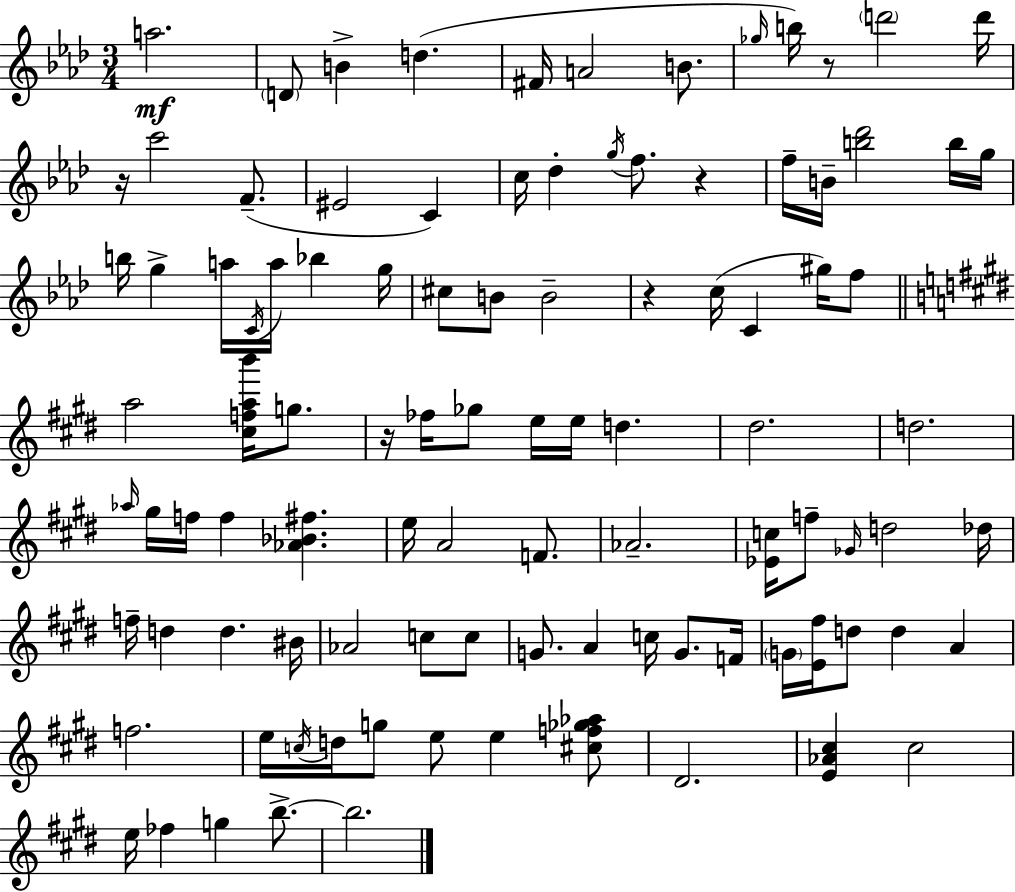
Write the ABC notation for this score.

X:1
T:
M:3/4
L:1/8
K:Fm
!mf!=a6 | =D !accent!=B2 (=d3 | ^F/2 =A4 =B3/2 | {_g/2} =b/2) z =d'4 =d'/2 |
z/2 c'4 (!tenuto!F3/2 | ^E4 C2) | c/2 .d2 {/g/2} f3/2 z2 | !tenuto!f/2 !tenuto!=B/2 [=bd']4 =b/2 g/2 |
=b/2 !accent!g2 =a/2 {/C/2} =a/2 _b2 g/2 | ^c =B !tenuto!=B4 | z2 (c/2 C2 ^g/2) f ||
K:E
a4 [c=fab']/2 =g3/2 | z/2 _f/2 _g e/2 e/2 =d3 | d6 | =d6 |
{_a/2} g/2 =f/2 =f2 [_A_B^f]3 | e/2 A4 =F3/2 | !tenuto!_A6 | [_E=c]/2 !tenuto!=f {_G/2} =d4 _d/2 |
!tenuto!=f/2 =d2 =d3 ^B/2 | _A4 =c =c | =G3/2 A2 =c/2 =G3/2 =F/2 | =G/2 [Ef]/2 =d =d2 A2 |
=f6 | e/2 {/=c/2} =d/2 =g e e2 [^c=f_g_a] | D6 | [E_Ac]2 c4 |
e/2 _f2 =g2 !accent!b3/2- | b6 |]